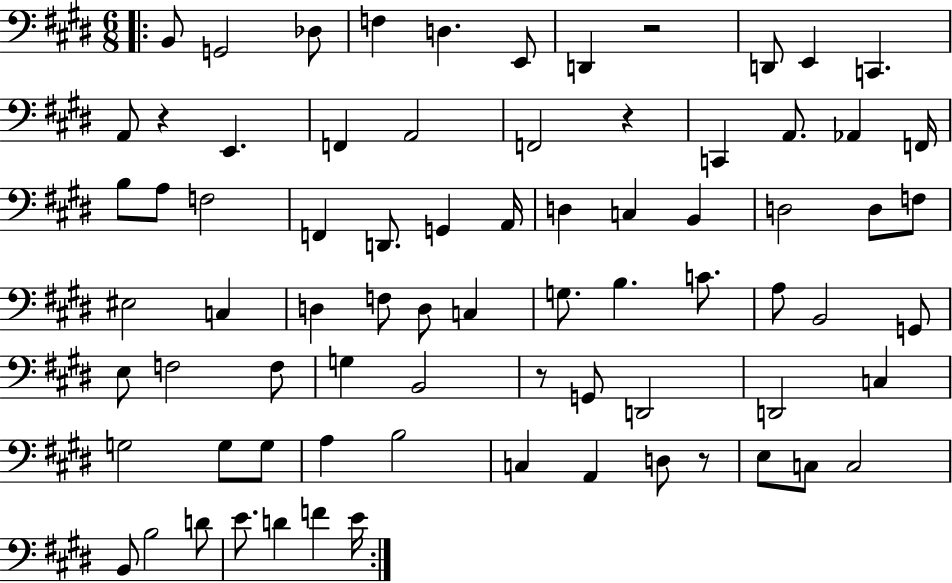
{
  \clef bass
  \numericTimeSignature
  \time 6/8
  \key e \major
  \repeat volta 2 { \bar ".|:" b,8 g,2 des8 | f4 d4. e,8 | d,4 r2 | d,8 e,4 c,4. | \break a,8 r4 e,4. | f,4 a,2 | f,2 r4 | c,4 a,8. aes,4 f,16 | \break b8 a8 f2 | f,4 d,8. g,4 a,16 | d4 c4 b,4 | d2 d8 f8 | \break eis2 c4 | d4 f8 d8 c4 | g8. b4. c'8. | a8 b,2 g,8 | \break e8 f2 f8 | g4 b,2 | r8 g,8 d,2 | d,2 c4 | \break g2 g8 g8 | a4 b2 | c4 a,4 d8 r8 | e8 c8 c2 | \break b,8 b2 d'8 | e'8. d'4 f'4 e'16 | }
}